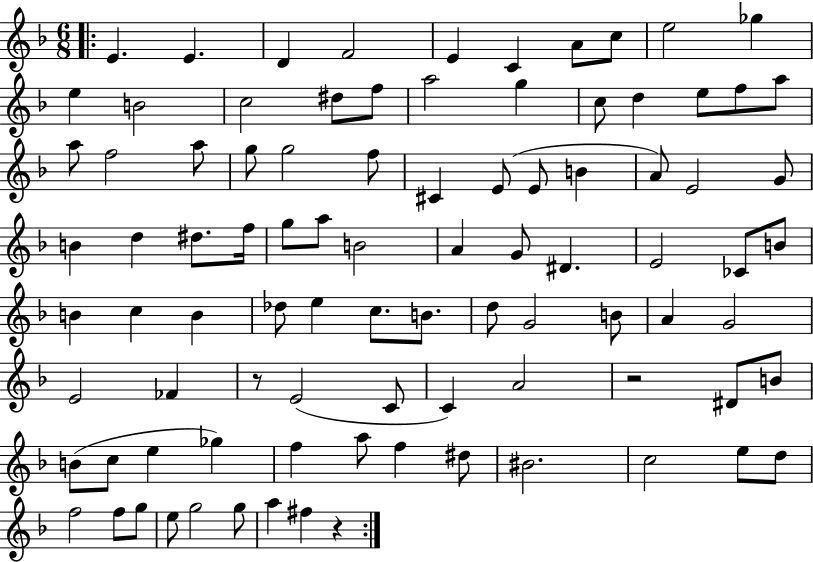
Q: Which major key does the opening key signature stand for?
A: F major